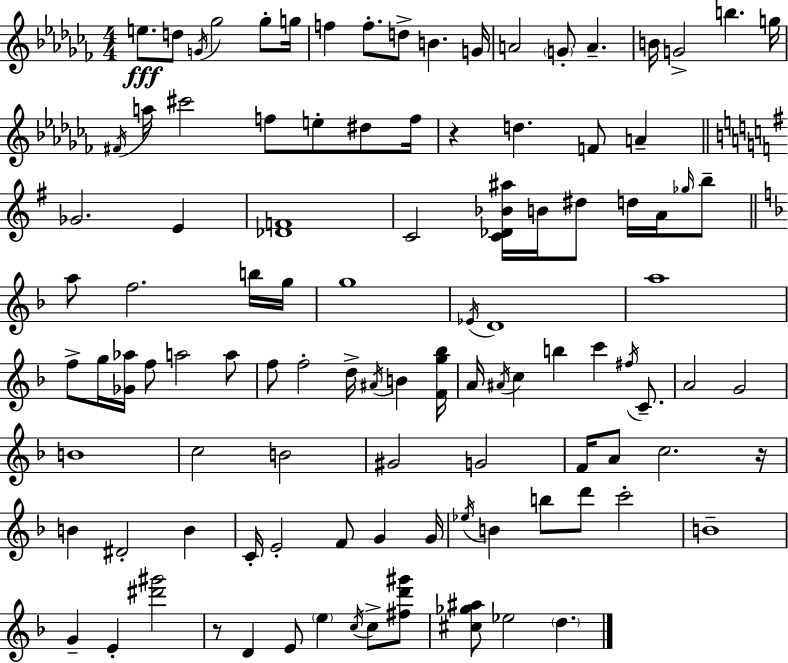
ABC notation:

X:1
T:
M:4/4
L:1/8
K:Abm
!fff!=e3/2 =d {/=G/2} _g4 ._g =g/2 | =f2 .=f3/2 !accent!=d =B3 =G/2 | =A4 .=G !tenuto!=A3 | =B/2 !accent!=G4 =b3 =g/2 |
{/^F/2} =a/2 ^c'4 =f .=e ^d =f/2 | z2 =d3 =F !tenuto!=A2 ||
K:Em
_G6 E2 | [_D=F]8 | C4 [C_D_B^a]/2 =B/2 ^d =d/2 =A/2 {_g/2} !tenuto!=b ||
K:F
a f6 =b/2 g/2 | g8 | {/_E/2} D8 | a8 |
!accent!f g/2 [_G_a]/2 f =a4 =a | f .f4 !accent!d/2 {/^A/2} =B2 [Fg_b]/2 | A/2 {/^A/2} c2 =b2 c'2 {/^f/2} !tenuto!C3/2 | A4 G4 |
=B8 | c4 =B4 | ^G4 =G4 | F/2 A c6 z/2 |
=B2 .^D4 =B2 | .C/2 .E4 F G2 G/2 | {/_e/2} =B2 =b d' .c'4 | !tenuto!=B8 |
!tenuto!G2 .E2 [^d'^g']4 | z D2 E e2 {/c/2} !accent!c [^fd'^g'] | [^c_g^a] _e4 d3 |]